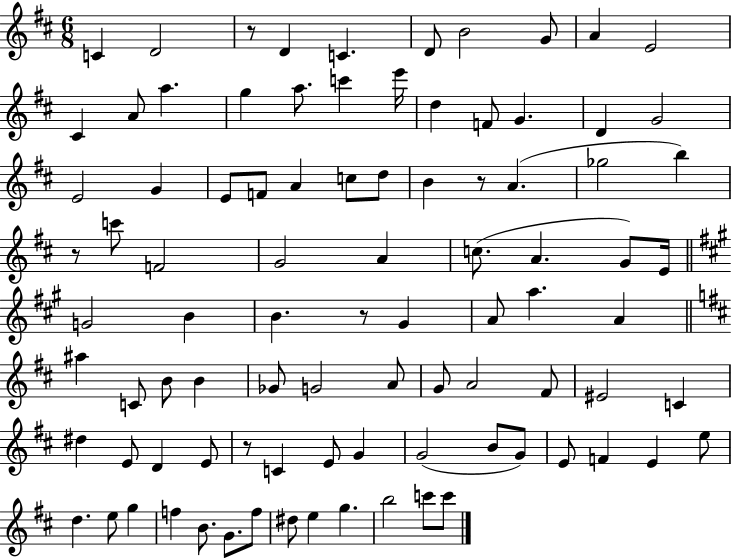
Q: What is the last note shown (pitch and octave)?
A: C6